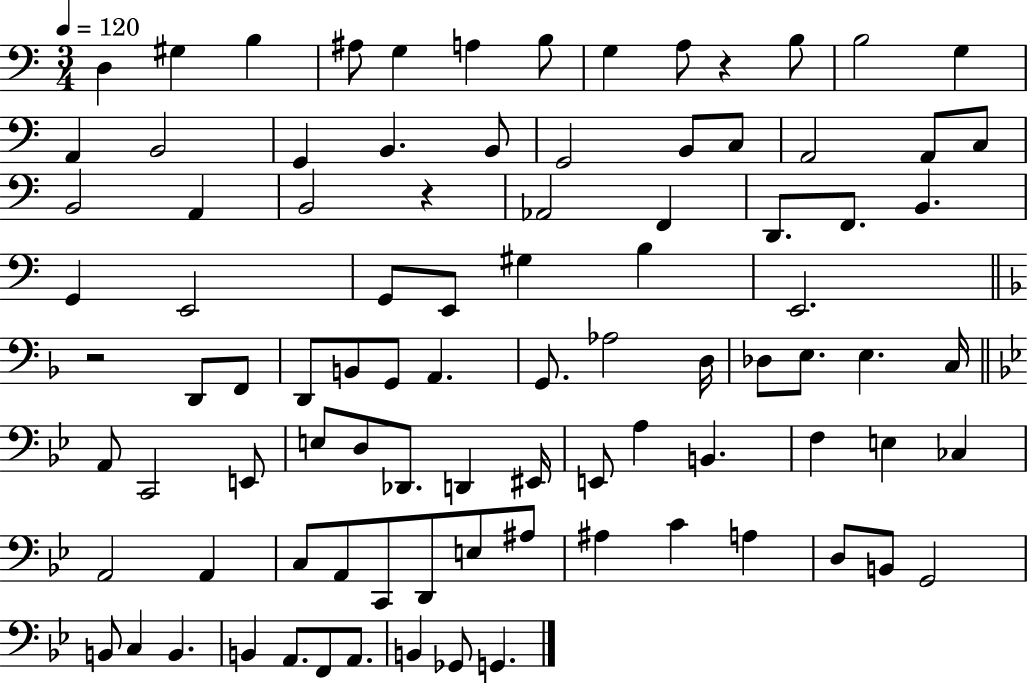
X:1
T:
M:3/4
L:1/8
Q:1/4=120
K:C clef=bass
D,2 ^G,2 B,2 | ^A, G,2 =A,2 B, | G,2 A, z2 B, | B,4 G,2 |
A,,2 B,,4 | G,,2 B,,3 B,, | G,,4 B,, C, | A,,4 A,, C, |
B,,4 A,,2 | B,,4 z2 | _A,,4 F,,2 | D,,3/2 F,,3/2 B,,3 |
G,,2 E,,4 | G,, E,, ^G,2 B,2 | E,,6 ||
K:F clef=bass
z4 D,, F,, | D,, =B,, G,, A,,3 | G,,3/2 _A,4 D,/2 | _D, E,3/2 E,3 C,/2 ||
K:Bb clef=bass
A,, C,,4 =E,, | =E, D, _D,,3/2 =D,,2 ^E,,/2 | =E,, A,2 =B,,3 | F,2 =E,2 _C,2 |
A,,4 A,,2 | C, A,, C,, D,, =E, ^A, | ^A,2 C2 =A,2 | D, =B,, G,,4 |
=B,, C,2 =B,,3 | =B,,2 A,,3/2 F,, A,,3/2 | =B,,2 _G,, =G,,3 |]